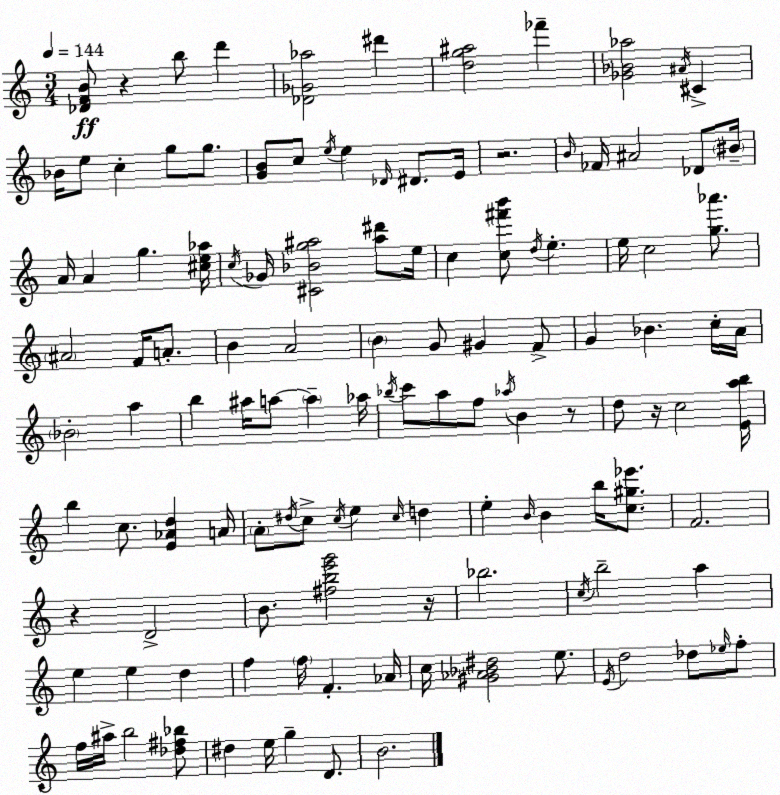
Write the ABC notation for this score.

X:1
T:
M:3/4
L:1/8
Q:1/4=144
K:Am
!ff![_DFB] z2 b =d'2 | [_D_G_a]4 ^d'2 | [dg^a]4 !tenuto!_f'2 | [_G_B_a]4 {/^A/2} !accent!^C2 |
_B/2 e .c2 g g3/2 | [GB] c {/e/2} e2 {_D/2} ^D3/2 E/2 | z6 | {B/2} _F/2 ^A4 _D !tenuto!^B/2 |
A/2 A2 g3 [^ce_a]/2 | {/c/2} _G/2 [^C_B=g^a]4 [^a^d'] e/2 | c2 [c^f'b'] {/d/2} .e3 | e/2 c4 [g_a']3/2 |
^A4 F/2 .=A3/2 | B2 A4 | B2 G ^G2 !accent!F | G2 _B3 .c/2 A/2 |
._B4 a2 | b2 ^a/2 =a- !tenuto!=a2 _a/2 | {/_b/2} c' a f {/_a/2} =B2 z | d z/2 c4 [Eab]/2 |
b2 c3/2 [E_Ad]2 =A/2 | .A {/^d/2} !accent!c {/c/2} e2 {c/2} =d2 | .e2 {B/2} B2 b/2 [c^g_e']3/2 | F6 |
z2 !accent!D4 | B3/2 [^fbe'g']4 z/2 | _b6 | {/c/2} !tenuto!b4 a2 |
e2 e2 d2 | f2 f/2 .F3 _A/2 | c/2 [^G_A_B^d]4 e3/2 | {/E/2} d4 _d {_e/2} .f |
f/2 !accent!^a/2 b4 [_d^f_b] | ^d2 e/2 !tenuto!g2 =D3/2 | B6 |]